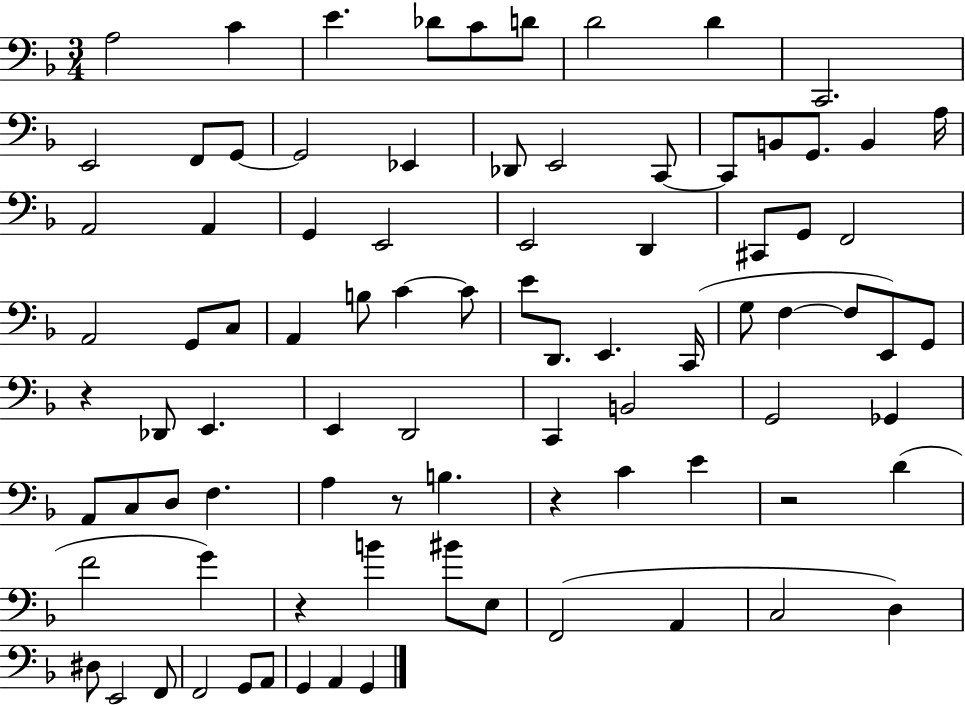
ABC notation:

X:1
T:
M:3/4
L:1/8
K:F clef=bass
A,4 C2 | E3 _D C =D | D4 D2 | C,,6 |
E,,4 F,, G,,- | G,,4 _E,,2 | _D,, E,,4 C,,- | C,, =B,, G,,3/2 =B,,2 A,/2 |
A,,4 A,,2 | G,,2 E,,4 | E,,4 D,,2 | ^C,, G,, F,,4 |
A,,4 G,, C, | A,,2 =B, C2- C | E D,,3/2 E,,3 (C,,/2 | G, F,2- F, E,,) G,, |
z2 _D,, E,,3 | E,,2 D,,4 | C,,2 =B,,4 | G,,4 _G,,2 |
A,, C, D, F,3 | A,2 z =B,3 | z2 C2 E2 | z4 (D2 |
F4 G2) | z2 =B2 ^B E, | (F,,4 A,,2 | C,4 D,2) |
^D, E,,4 F,, | F,,4 G,, A,, | G,,2 A,,2 G,,2 |]